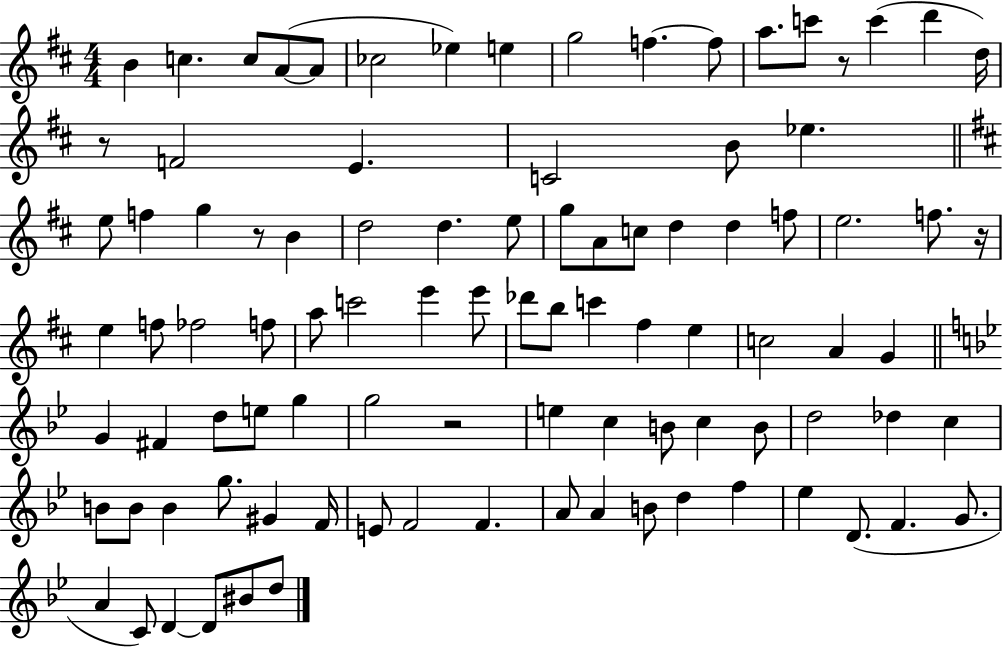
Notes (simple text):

B4/q C5/q. C5/e A4/e A4/e Cb5/h Eb5/q E5/q G5/h F5/q. F5/e A5/e. C6/e R/e C6/q D6/q D5/s R/e F4/h E4/q. C4/h B4/e Eb5/q. E5/e F5/q G5/q R/e B4/q D5/h D5/q. E5/e G5/e A4/e C5/e D5/q D5/q F5/e E5/h. F5/e. R/s E5/q F5/e Fb5/h F5/e A5/e C6/h E6/q E6/e Db6/e B5/e C6/q F#5/q E5/q C5/h A4/q G4/q G4/q F#4/q D5/e E5/e G5/q G5/h R/h E5/q C5/q B4/e C5/q B4/e D5/h Db5/q C5/q B4/e B4/e B4/q G5/e. G#4/q F4/s E4/e F4/h F4/q. A4/e A4/q B4/e D5/q F5/q Eb5/q D4/e. F4/q. G4/e. A4/q C4/e D4/q D4/e B#4/e D5/e